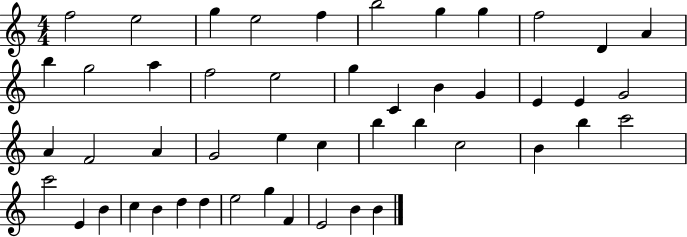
F5/h E5/h G5/q E5/h F5/q B5/h G5/q G5/q F5/h D4/q A4/q B5/q G5/h A5/q F5/h E5/h G5/q C4/q B4/q G4/q E4/q E4/q G4/h A4/q F4/h A4/q G4/h E5/q C5/q B5/q B5/q C5/h B4/q B5/q C6/h C6/h E4/q B4/q C5/q B4/q D5/q D5/q E5/h G5/q F4/q E4/h B4/q B4/q